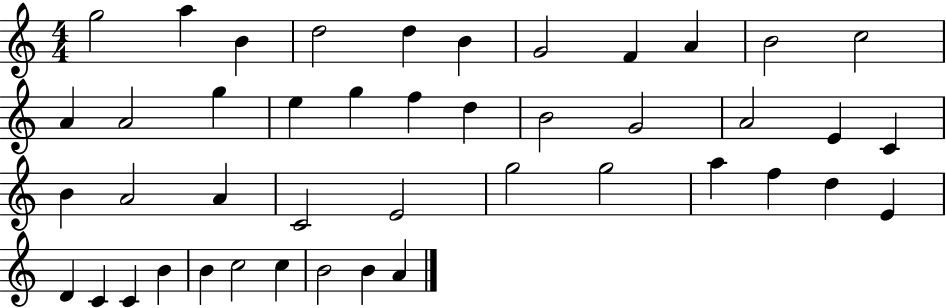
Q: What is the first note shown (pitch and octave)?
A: G5